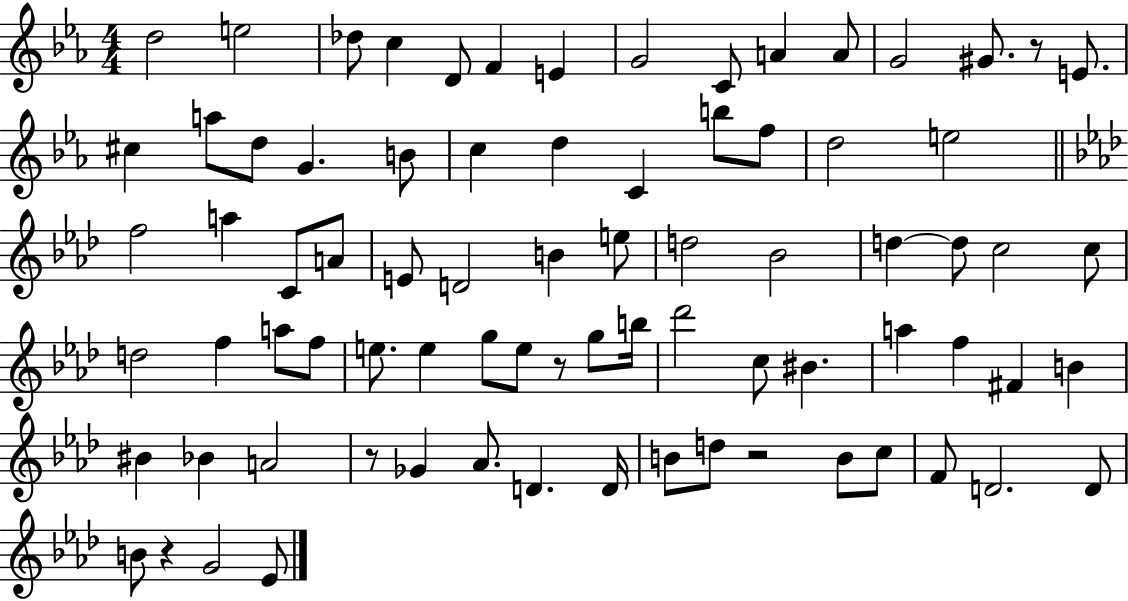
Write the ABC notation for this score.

X:1
T:
M:4/4
L:1/8
K:Eb
d4 =e4 | _d c2 =D F2 =E2 | G4 C =A2 =A | G4 ^G3/2 z =E3/2 |
^c2 =a d G3 =B | c2 d2 C2 =b f | d4 =e4 ||
K:Fm
f4 =a2 C =A | =E =D4 =B2 =e | =d4 B4 | =d2- =d c4 c |
=d4 f2 =a f | =e3/2 =e2 g =e z g =b/2 | d'4 c ^B3 | =a2 f2 ^F2 =B2 |
^B2 _B2 =A4 | z _G2 A3/2 =D3 =D/2 | =B =d z4 =B c | F =D6 =D |
=B z2 G4 E |]